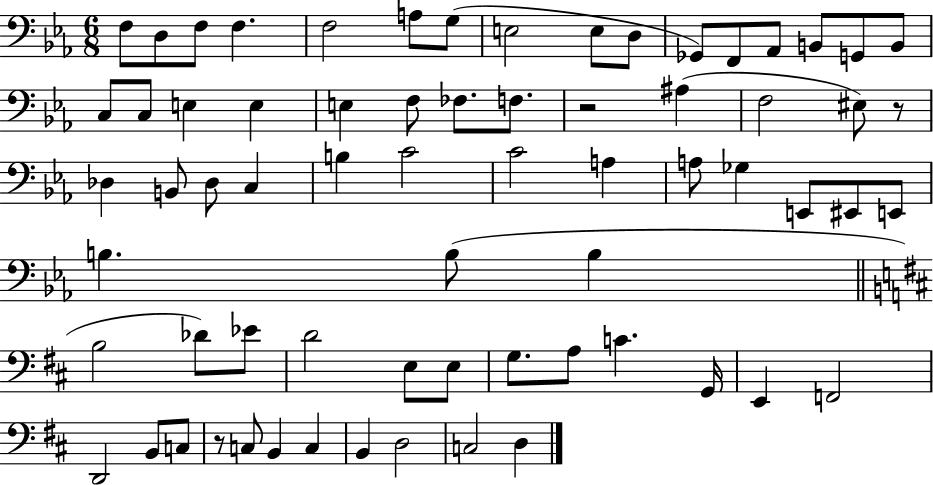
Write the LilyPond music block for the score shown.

{
  \clef bass
  \numericTimeSignature
  \time 6/8
  \key ees \major
  f8 d8 f8 f4. | f2 a8 g8( | e2 e8 d8 | ges,8) f,8 aes,8 b,8 g,8 b,8 | \break c8 c8 e4 e4 | e4 f8 fes8. f8. | r2 ais4( | f2 eis8) r8 | \break des4 b,8 des8 c4 | b4 c'2 | c'2 a4 | a8 ges4 e,8 eis,8 e,8 | \break b4. b8( b4 | \bar "||" \break \key d \major b2 des'8) ees'8 | d'2 e8 e8 | g8. a8 c'4. g,16 | e,4 f,2 | \break d,2 b,8 c8 | r8 c8 b,4 c4 | b,4 d2 | c2 d4 | \break \bar "|."
}